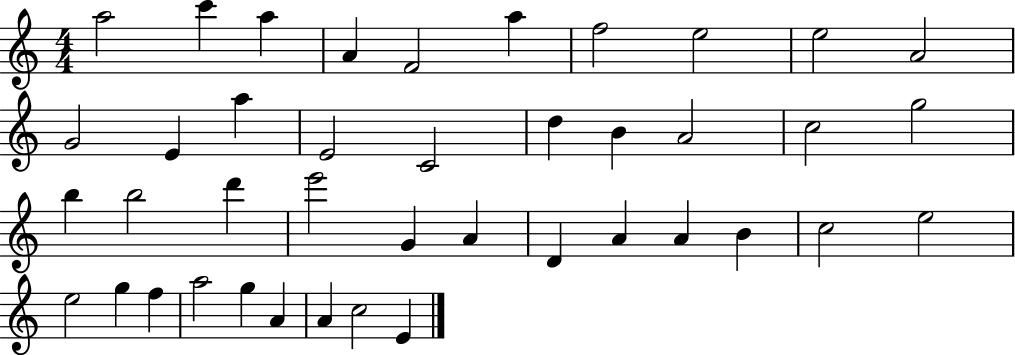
{
  \clef treble
  \numericTimeSignature
  \time 4/4
  \key c \major
  a''2 c'''4 a''4 | a'4 f'2 a''4 | f''2 e''2 | e''2 a'2 | \break g'2 e'4 a''4 | e'2 c'2 | d''4 b'4 a'2 | c''2 g''2 | \break b''4 b''2 d'''4 | e'''2 g'4 a'4 | d'4 a'4 a'4 b'4 | c''2 e''2 | \break e''2 g''4 f''4 | a''2 g''4 a'4 | a'4 c''2 e'4 | \bar "|."
}